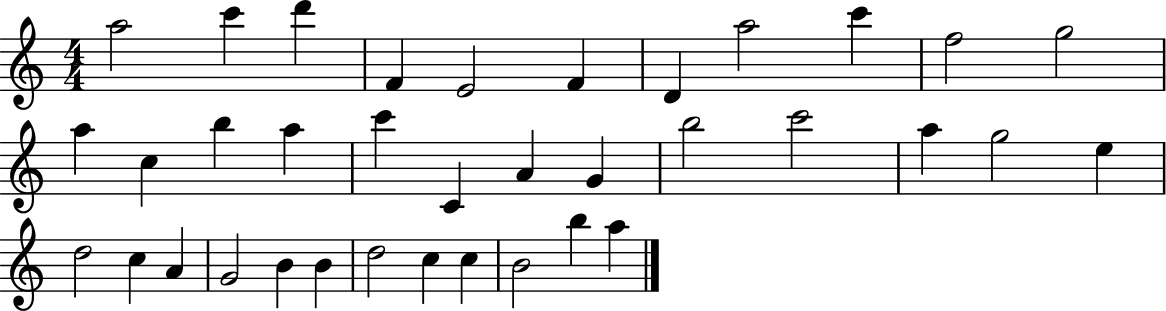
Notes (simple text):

A5/h C6/q D6/q F4/q E4/h F4/q D4/q A5/h C6/q F5/h G5/h A5/q C5/q B5/q A5/q C6/q C4/q A4/q G4/q B5/h C6/h A5/q G5/h E5/q D5/h C5/q A4/q G4/h B4/q B4/q D5/h C5/q C5/q B4/h B5/q A5/q